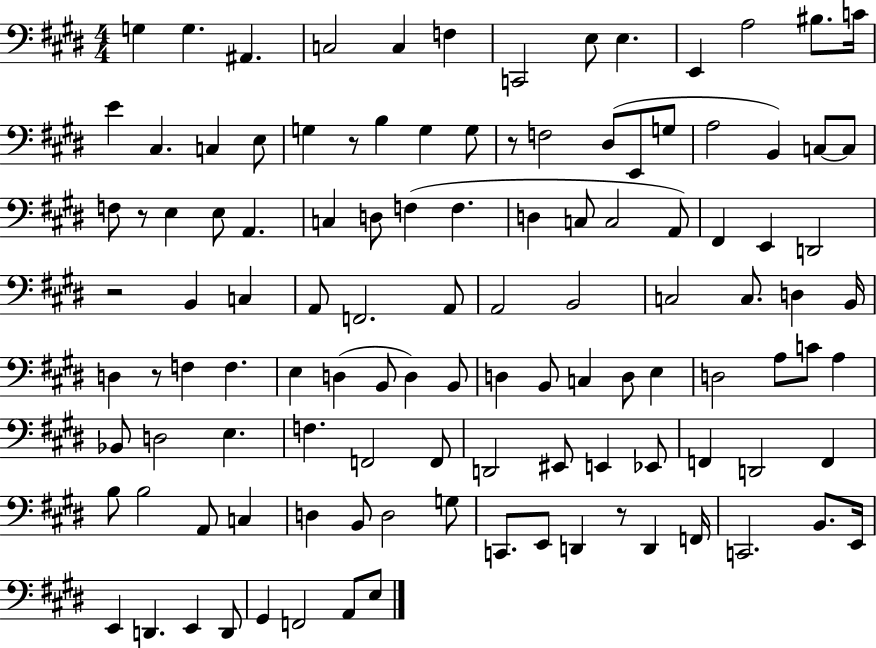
G3/q G3/q. A#2/q. C3/h C3/q F3/q C2/h E3/e E3/q. E2/q A3/h B#3/e. C4/s E4/q C#3/q. C3/q E3/e G3/q R/e B3/q G3/q G3/e R/e F3/h D#3/e E2/e G3/e A3/h B2/q C3/e C3/e F3/e R/e E3/q E3/e A2/q. C3/q D3/e F3/q F3/q. D3/q C3/e C3/h A2/e F#2/q E2/q D2/h R/h B2/q C3/q A2/e F2/h. A2/e A2/h B2/h C3/h C3/e. D3/q B2/s D3/q R/e F3/q F3/q. E3/q D3/q B2/e D3/q B2/e D3/q B2/e C3/q D3/e E3/q D3/h A3/e C4/e A3/q Bb2/e D3/h E3/q. F3/q. F2/h F2/e D2/h E#2/e E2/q Eb2/e F2/q D2/h F2/q B3/e B3/h A2/e C3/q D3/q B2/e D3/h G3/e C2/e. E2/e D2/q R/e D2/q F2/s C2/h. B2/e. E2/s E2/q D2/q. E2/q D2/e G#2/q F2/h A2/e E3/e